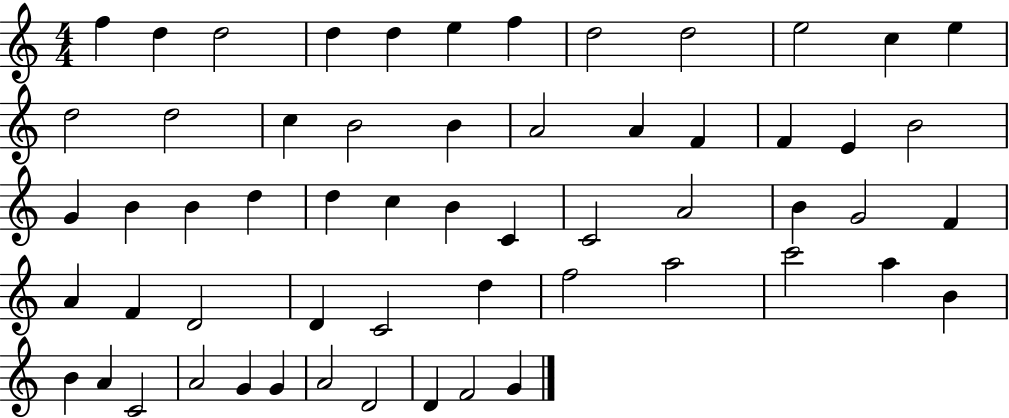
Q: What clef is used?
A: treble